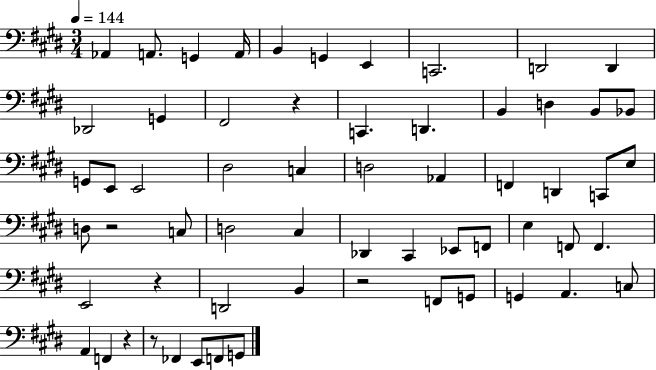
X:1
T:
M:3/4
L:1/8
Q:1/4=144
K:E clef=bass
_A,,2 =A,,3/2 =G,,2 =A,,/2 | B,,2 =G,,2 E,,2 | =C,,6 | =D,,4 =D,,2 |
_D,,4 =G,,2 | F,,4 z2 | =C,,3 =D,,3 | B,,2 =D,2 B,, _B,, |
=G,, E,, E,,4 | D,4 =C,2 | =D,4 _A,,2 | =F,,2 =D,,2 =C,, E, |
=D, z4 =C, | =D,4 C,2 | _D,,2 C,,2 _E,, =F,, | E,2 =F,, =F,,3 |
E,,4 z2 | =D,,4 B,,2 | z4 =F,, =G,, | =G,,2 A,,3 =C, |
A,,2 =F,,2 z2 | z _F,,2 E,, =F,, =G,, |]